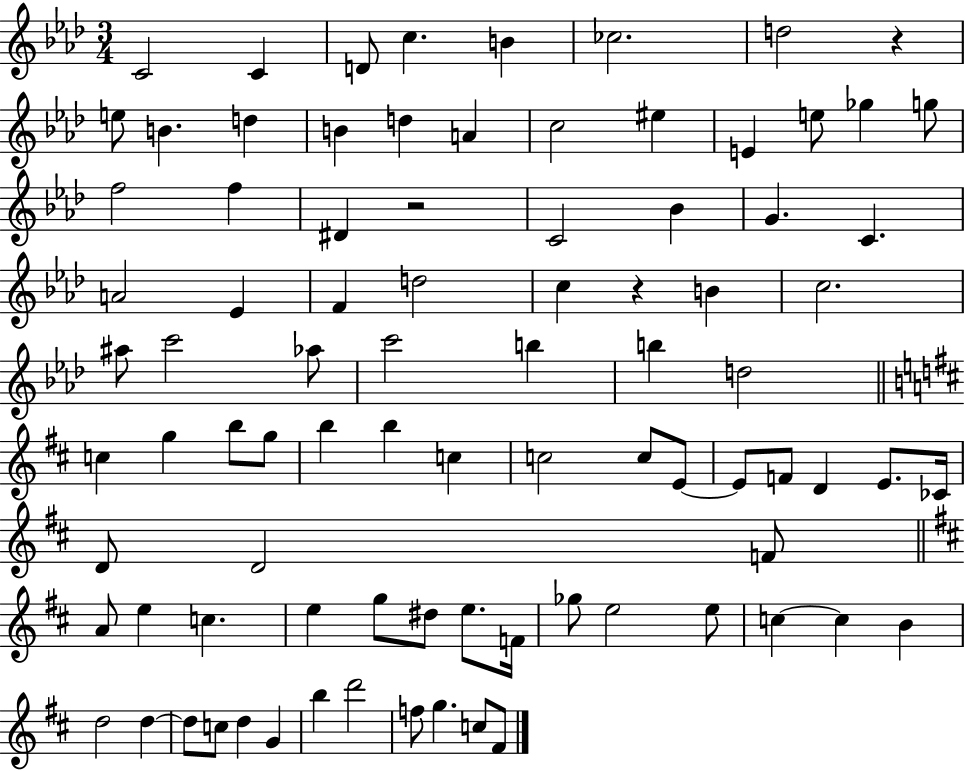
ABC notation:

X:1
T:
M:3/4
L:1/8
K:Ab
C4 C2 | =D c3 =B2 | _c6 | =d4 z2 |
=e =B3 =d2 | =B2 =d2 =A2 | c4 ^e2 | =E2 =e _g2 =g |
f4 f2 | ^D2 z4 | C4 B2 | G3 C3 |
=A4 E2 | F2 =d4 | c2 z2 =B2 | c6 |
^a c'4 _a | c'4 =b2 | =b2 =d4 ||
K:D
=c2 g2 b g | b2 b2 =c2 | =c4 =c E- | E =F D2 E3/2 _C/2 |
D D4 =F ||
K:Bm
A e2 =c3 | e2 g ^d e3/2 =F/2 | _g e4 e | =c2- =c2 B2 |
d4 d2- | d =c d2 G2 | b2 d'4 | =f g3 =c ^F |]